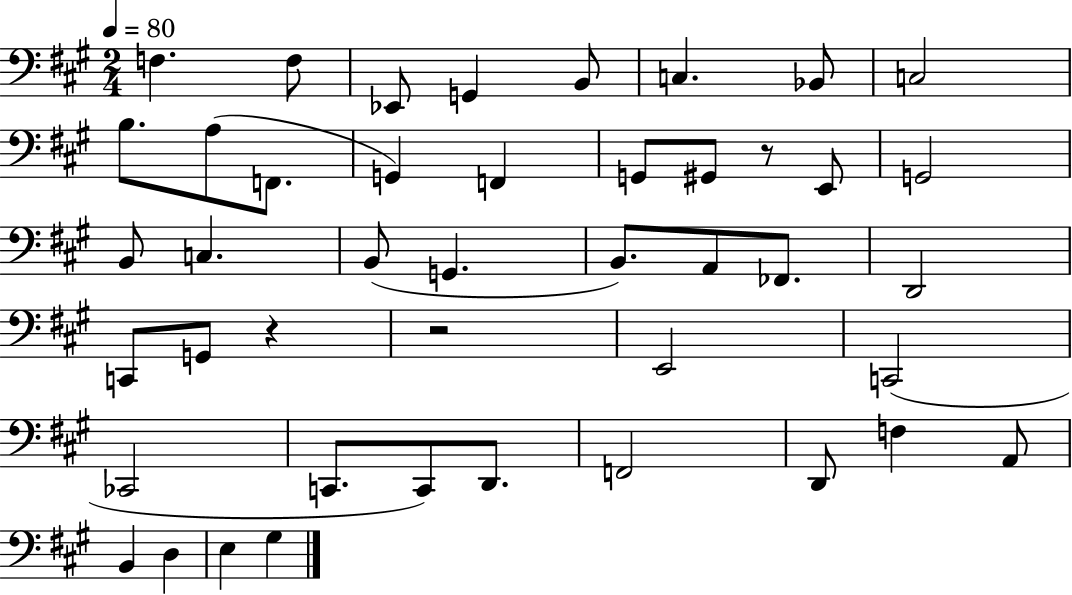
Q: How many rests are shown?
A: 3